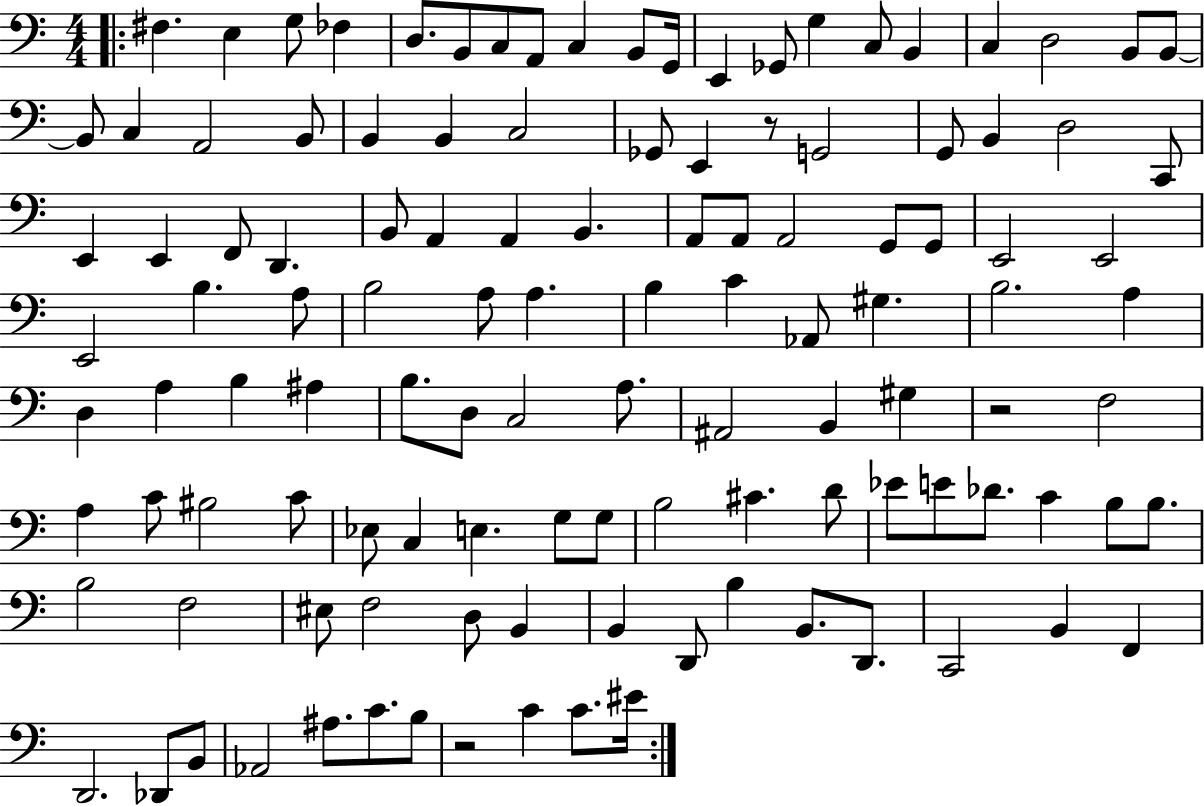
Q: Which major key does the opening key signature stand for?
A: C major